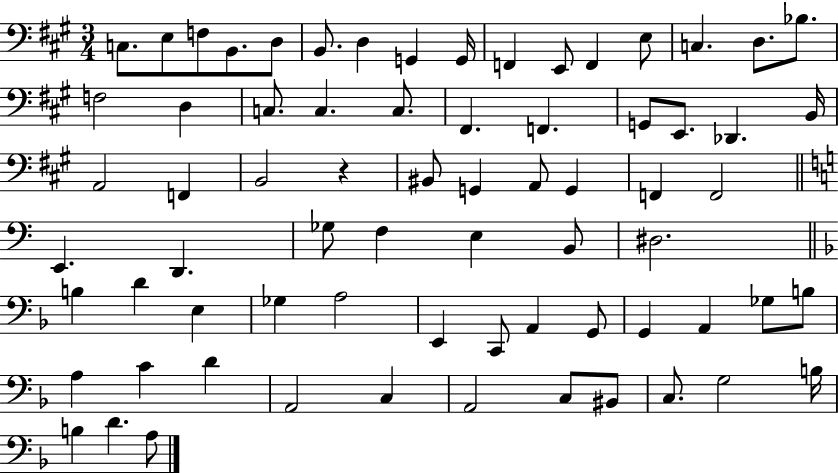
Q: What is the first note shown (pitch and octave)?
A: C3